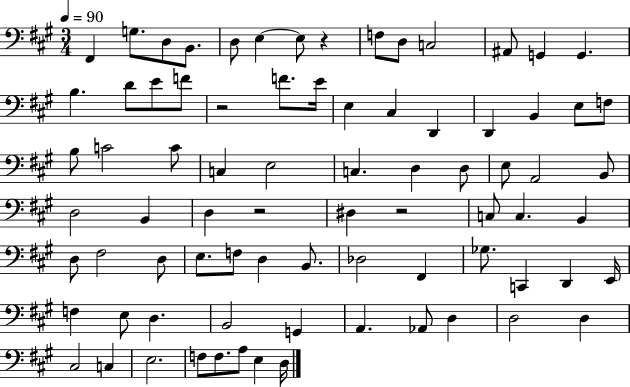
F#2/q G3/e. D3/e B2/e. D3/e E3/q E3/e R/q F3/e D3/e C3/h A#2/e G2/q G2/q. B3/q. D4/e E4/e F4/e R/h F4/e. E4/s E3/q C#3/q D2/q D2/q B2/q E3/e F3/e B3/e C4/h C4/e C3/q E3/h C3/q. D3/q D3/e E3/e A2/h B2/e D3/h B2/q D3/q R/h D#3/q R/h C3/e C3/q. B2/q D3/e F#3/h D3/e E3/e. F3/e D3/q B2/e. Db3/h F#2/q Gb3/e. C2/q D2/q E2/s F3/q E3/e D3/q. B2/h G2/q A2/q. Ab2/e D3/q D3/h D3/q C#3/h C3/q E3/h. F3/e F3/e. A3/e E3/q D3/s